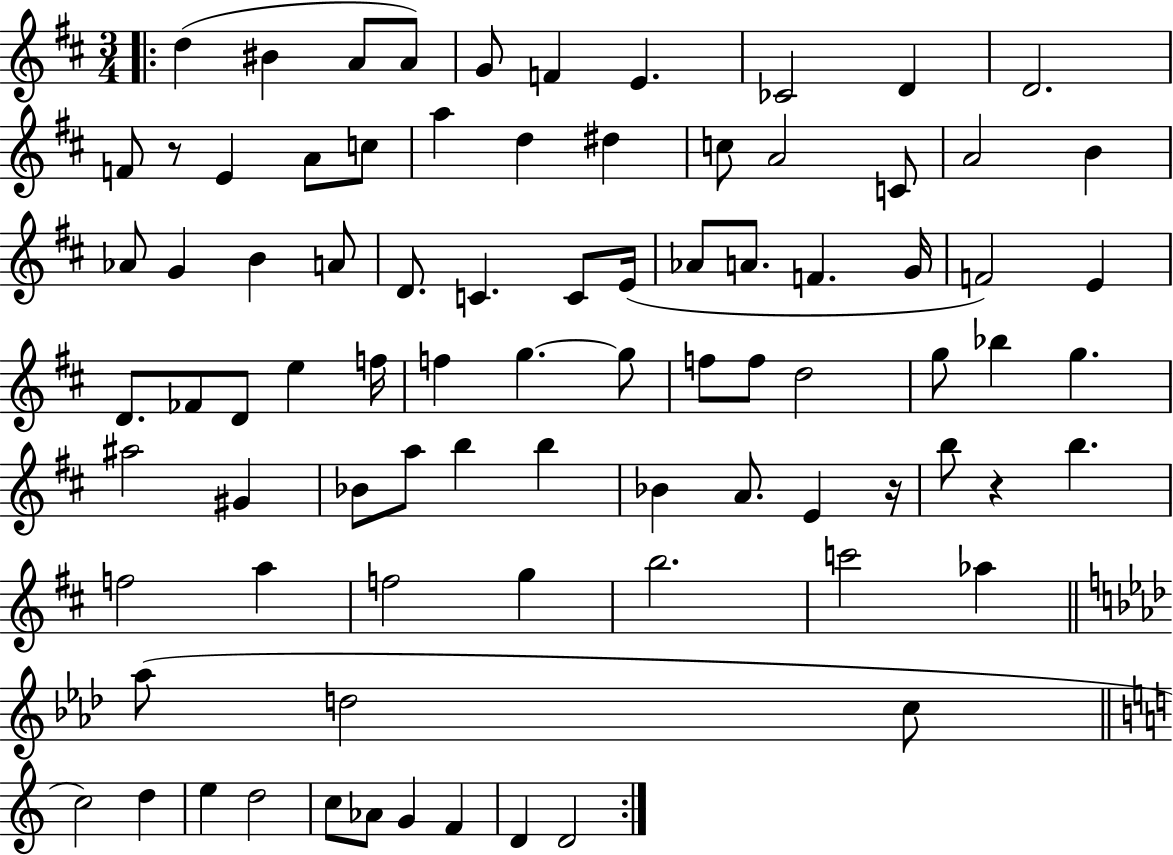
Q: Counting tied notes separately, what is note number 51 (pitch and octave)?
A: A#5